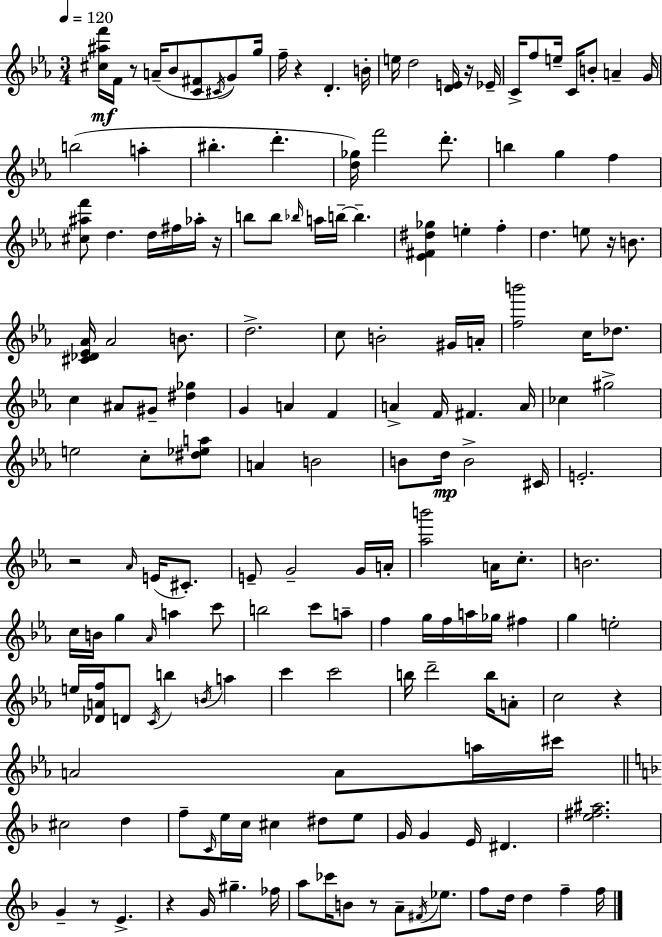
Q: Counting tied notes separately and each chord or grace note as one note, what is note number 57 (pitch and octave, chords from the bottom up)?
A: A4